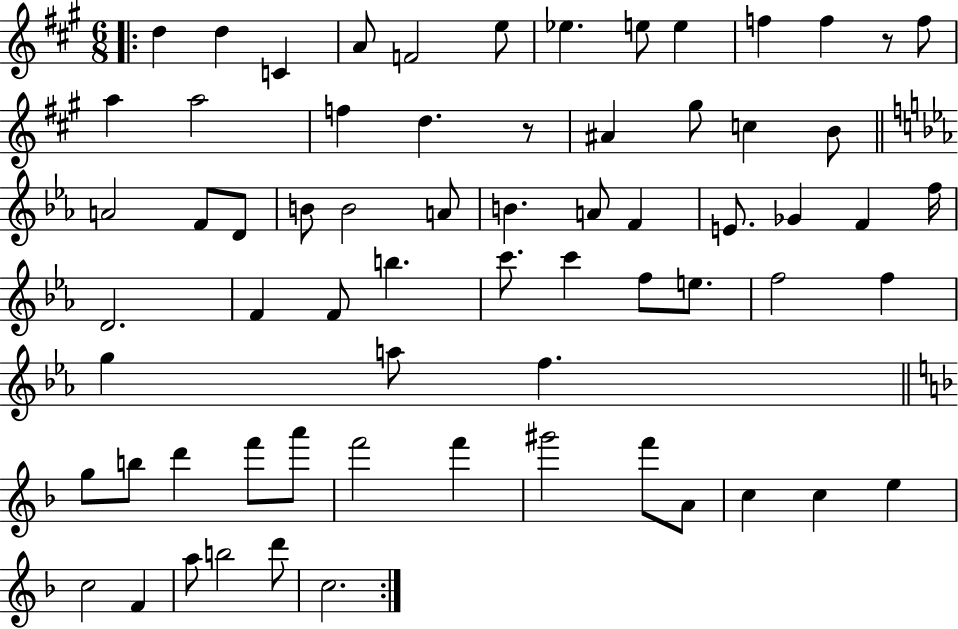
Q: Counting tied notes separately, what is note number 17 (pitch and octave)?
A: A#4